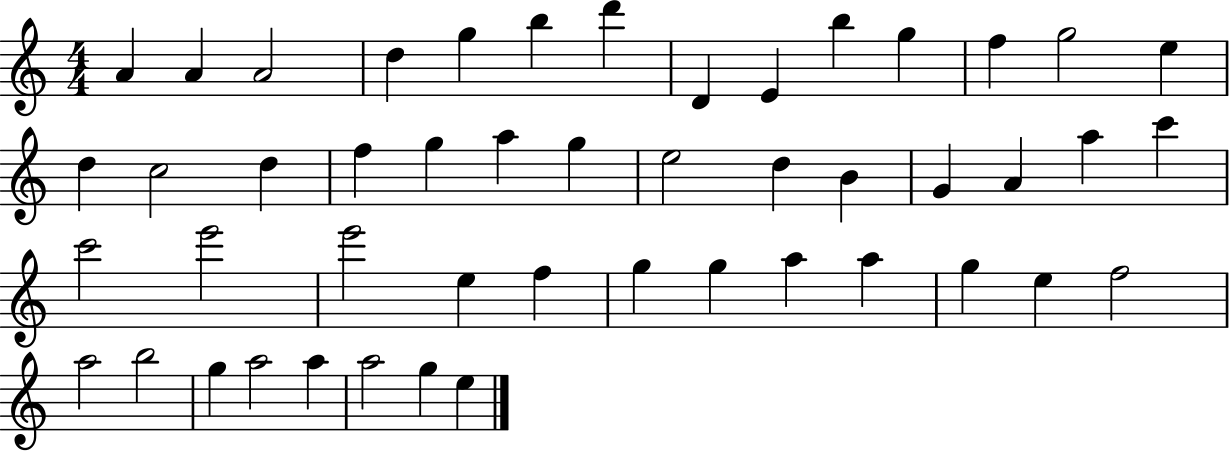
{
  \clef treble
  \numericTimeSignature
  \time 4/4
  \key c \major
  a'4 a'4 a'2 | d''4 g''4 b''4 d'''4 | d'4 e'4 b''4 g''4 | f''4 g''2 e''4 | \break d''4 c''2 d''4 | f''4 g''4 a''4 g''4 | e''2 d''4 b'4 | g'4 a'4 a''4 c'''4 | \break c'''2 e'''2 | e'''2 e''4 f''4 | g''4 g''4 a''4 a''4 | g''4 e''4 f''2 | \break a''2 b''2 | g''4 a''2 a''4 | a''2 g''4 e''4 | \bar "|."
}